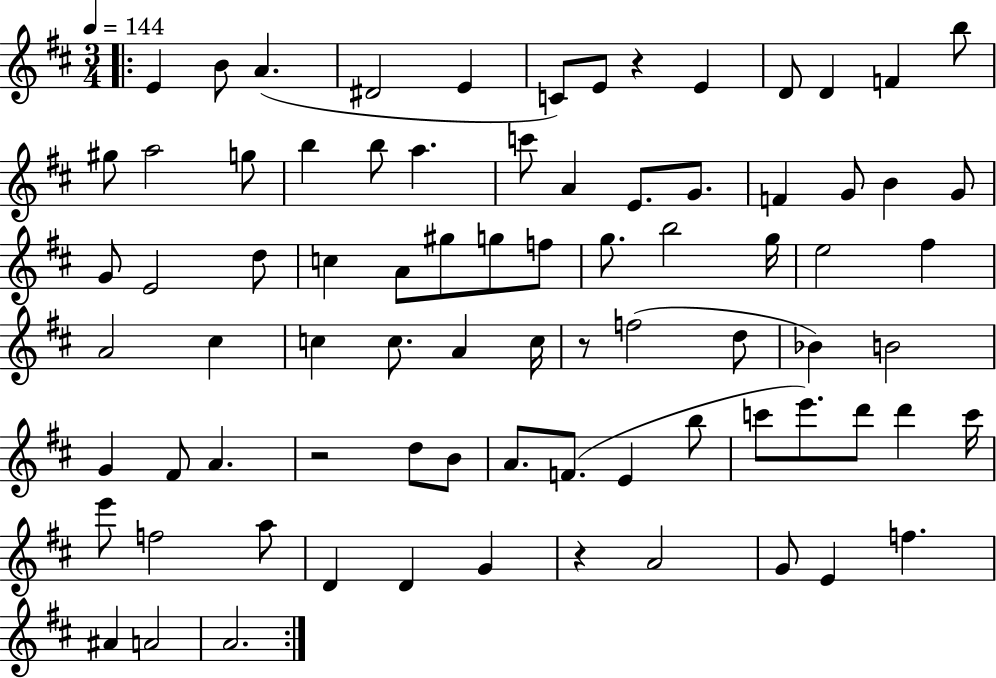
{
  \clef treble
  \numericTimeSignature
  \time 3/4
  \key d \major
  \tempo 4 = 144
  \repeat volta 2 { \bar ".|:" e'4 b'8 a'4.( | dis'2 e'4 | c'8) e'8 r4 e'4 | d'8 d'4 f'4 b''8 | \break gis''8 a''2 g''8 | b''4 b''8 a''4. | c'''8 a'4 e'8. g'8. | f'4 g'8 b'4 g'8 | \break g'8 e'2 d''8 | c''4 a'8 gis''8 g''8 f''8 | g''8. b''2 g''16 | e''2 fis''4 | \break a'2 cis''4 | c''4 c''8. a'4 c''16 | r8 f''2( d''8 | bes'4) b'2 | \break g'4 fis'8 a'4. | r2 d''8 b'8 | a'8. f'8.( e'4 b''8 | c'''8 e'''8.) d'''8 d'''4 c'''16 | \break e'''8 f''2 a''8 | d'4 d'4 g'4 | r4 a'2 | g'8 e'4 f''4. | \break ais'4 a'2 | a'2. | }
}